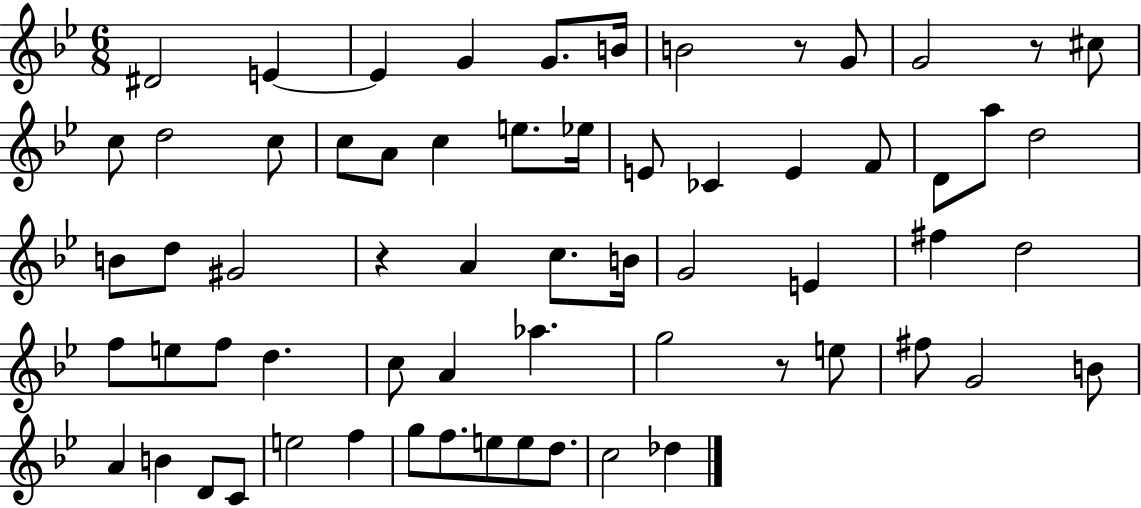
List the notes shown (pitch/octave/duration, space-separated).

D#4/h E4/q E4/q G4/q G4/e. B4/s B4/h R/e G4/e G4/h R/e C#5/e C5/e D5/h C5/e C5/e A4/e C5/q E5/e. Eb5/s E4/e Cb4/q E4/q F4/e D4/e A5/e D5/h B4/e D5/e G#4/h R/q A4/q C5/e. B4/s G4/h E4/q F#5/q D5/h F5/e E5/e F5/e D5/q. C5/e A4/q Ab5/q. G5/h R/e E5/e F#5/e G4/h B4/e A4/q B4/q D4/e C4/e E5/h F5/q G5/e F5/e. E5/e E5/e D5/e. C5/h Db5/q